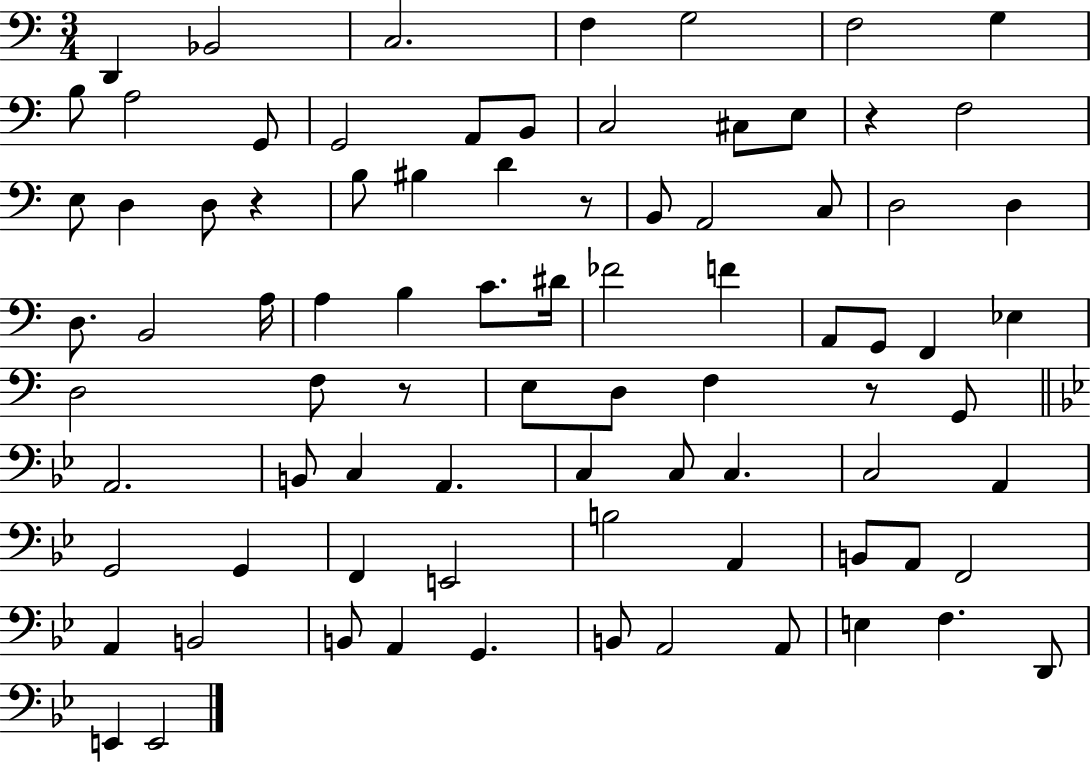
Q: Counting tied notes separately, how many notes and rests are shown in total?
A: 83